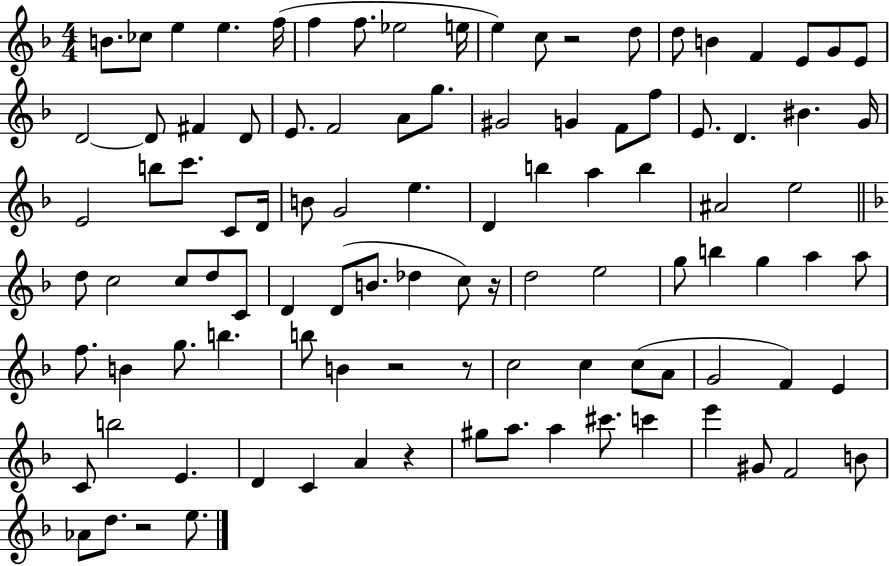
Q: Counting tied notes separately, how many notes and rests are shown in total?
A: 102